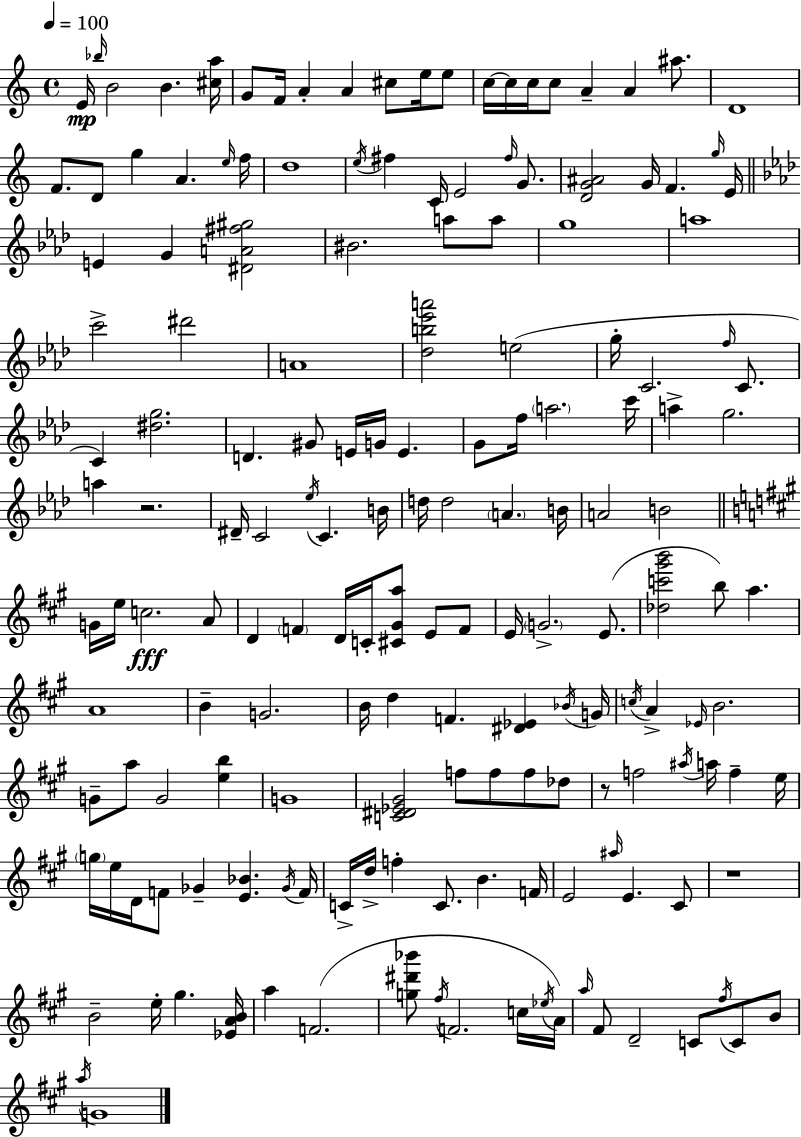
X:1
T:
M:C
L:1/8
Q:1/4=100
K:Am
!mp!E/2 {_b/2} =B4 =B3 [^ca]/2 | G F/2 .A2 A2 ^c e/2 e | c/2- c/2 c/2 c !tenuto!A2 A2 ^a3/2 | D8 |
F3/2 D g2 A3 {e/2} f/2 | d8 | {/e/2} ^f2 C/2 E4 {^f/2} G3/2 | [DG^A]4 G/2 F3 {g/2} E/2 ||
K:Fm
=E2 G2 [^D=A^f^g]4 | ^B6 =a =a | g8 | =a8 |
!accent!c'4 ^d'4 | =A8 | [d=be'=a']4 (=e4 | .g/2 C6 {f/2} C3/2 |
C2) [^dg]6 | =D3 ^G =E/2 =G/2 =E3 | G f/2 =a6 c'/2 | !accent!=a2 g6 |
=a2 z6 | !tenuto!^D/2 C4 {/e/2} C3 =B/2 | =d/2 =d4 =A3 =B/2 | =A4 =B4 ||
K:A
=G/2 e/2 !fff!=c6 A | D2 =F2 D/2 .=C/2 [^CGa] E =F | E/2 !accent!=G6 (E3/2 | [_d=c'g'b']4 b) a3 |
A8 | !tenuto!B2 =G6 | B/2 d2 =F3 [^D_E]2 {/_B/2} =G/2 | {/=c/2} !accent!A2 {_E/2} B6 |
!tenuto!=G a =G4 [eb]2 | =G8 | [=C^D_EG]4 =f =f =f _d | z =f4 {/^a/2} =a/2 !tenuto!=f2 e/2 |
=g/2 e/2 D/2 =F !tenuto!_G2 [E_B]3 {/_G/2} =F/2 | !accent!=C/2 !accent!d/2 .=f2 =C3/2 B3 =F/2 | E4 {^a/2} E3 C | z8 |
!tenuto!B4 .e/2 g3 [_EAB]/2 | a2 (=F6 | [=g^d'_b'] {/f/2} =F6 =c/2 {/_e/2} A/2) | {a/2} F !tenuto!D4 =C {/f/2} =C B |
{/a/2} =G8 |]